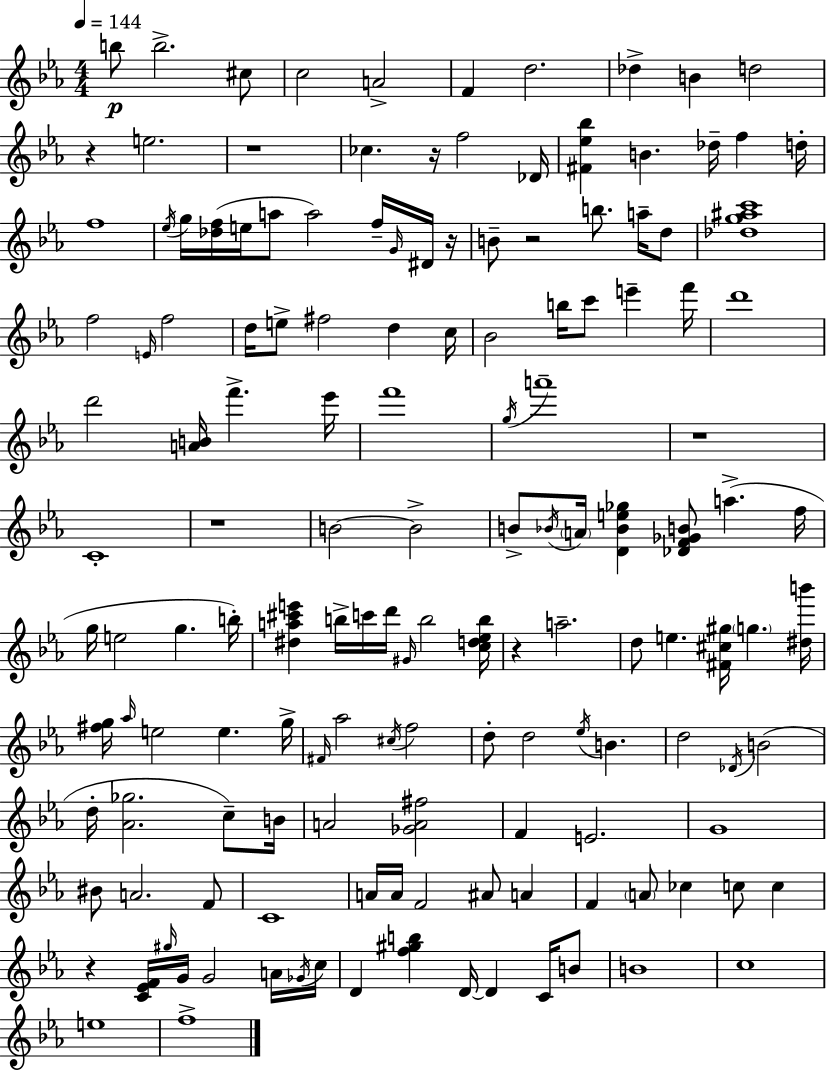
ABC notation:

X:1
T:
M:4/4
L:1/8
Q:1/4=144
K:Cm
!p!=b !accent!=b6 ^c | c4 !accent!=A4 | F2 d6 | !accent!_d2 =B2 =d4 |
z2 =e6 | z8 | _c3 z/2 f4 _D/2 | [^Feb]2 =B3 !tenuto!_d/2 =f2 .=d/2 |
f8 | {/e/2} g/2 ([_df]/2 =e/2 =a =a4) !tenuto!f/2 {G/2} ^D/2 z/2 | !tenuto!=B z4 =b3/2 !tenuto!=a/2 d | [_dg^ac']8 |
f4 {=E/2} f4 | d/2 !accent!=e ^f4 d2 c/2 | B4 =b/2 c' !tenuto!=e'2 f'/2 | d'8 |
d'4 [=A=B]/2 !accent!f'3 e'/2 | f'8 | {/g/2} !tenuto!=a'8 | z8 |
.C8 | z8 | =B4- !accent!=B4 | !accent!=B {/_B/2} =A/2 [D_B=e_g]2 [_DF_G=B] (!accent!=a3 f/2 |
g/2 =e4 g3 .=b/2) | [^d=a^c'=e']2 !accent!=b/2 =c'/2 =d'/2 {^G/2} =b4 [=c=d_e=b]/2 | z2 !tenuto!=a6 | d =e3 [^F^c^g]/2 =g3 [^d=b']/2 |
[^fg]/2 {a/2} =e4 =e3 !accent!g/2 | {^F/2} a4 {/^c/2} =f4 | .d d4 {/e/2} =B3 | d4 {/_D/2} (=B4 |
.d/2 [A_g]6 !tenuto!c) =B/2 | =A4 [_G=A^f]4 | F2 =E6 | G8 |
^B =A6 F | C8 | =A/2 =A/2 F4 ^A =A2 | F2 =A _c2 =c =c2 |
z2 [CEF]/2 {^g/2} =G/2 =G4 =A/2 {/_G/2} c/2 | D2 [f^g=b]2 D/2- D2 C/2 =B | =B8 | c8 |
=e8 | !accent!f8 |]